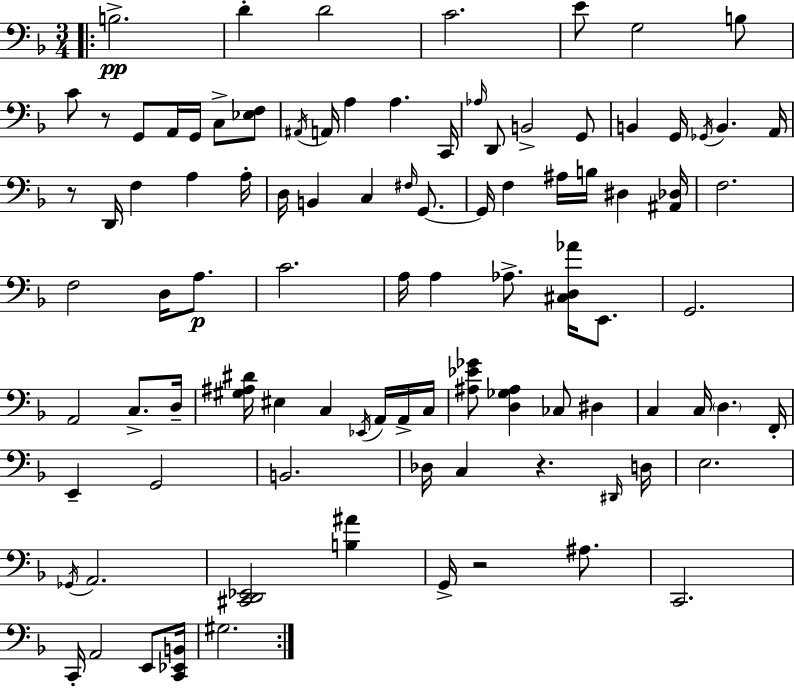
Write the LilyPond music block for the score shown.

{
  \clef bass
  \numericTimeSignature
  \time 3/4
  \key f \major
  \repeat volta 2 { \bar ".|:" b2.->\pp | d'4-. d'2 | c'2. | e'8 g2 b8 | \break c'8 r8 g,8 a,16 g,16 c8-> <ees f>8 | \acciaccatura { ais,16 } a,16 a4 a4. c,16 | \grace { aes16 } d,8 b,2-> g,8 | b,4 g,16 \acciaccatura { ges,16 } b,4. a,16 | \break r8 d,16 f4 a4 a16-. | d16 b,4 c4 \grace { fis16 } g,8.~ | g,16 f4 ais16 b16 dis4 <ais, des>16 | f2. | \break f2 d16 a8.\p | c'2. | a16 a4 aes8.-> <cis d aes'>16 e,8. | g,2. | \break a,2 c8.-> d16-- | <gis ais dis'>16 eis4 c4 \acciaccatura { ees,16 } a,16 a,16-> c16 | <ais ees' ges'>8 <d ges ais>4 ces8 dis4 | c4 c16 \parenthesize d4. f,16-. | \break e,4-- g,2 | b,2. | des16 c4 r4. \grace { dis,16 } d16 | e2. | \break \acciaccatura { ges,16 } a,2. | <cis, d, ees,>2 <b ais'>4 | g,16-> r2 ais8. | c,2. | \break c,16-. a,2 e,8 <c, ees, b,>16 | gis2. | }
}